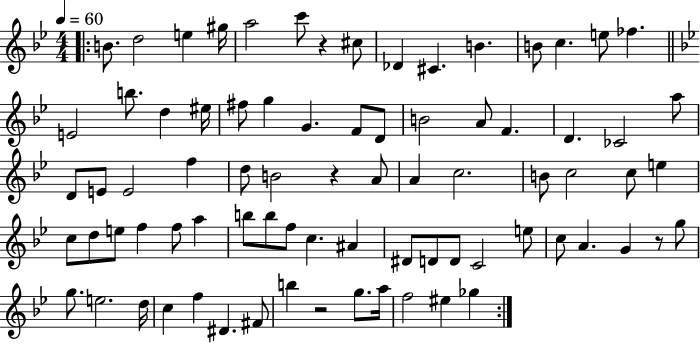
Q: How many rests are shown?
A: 4